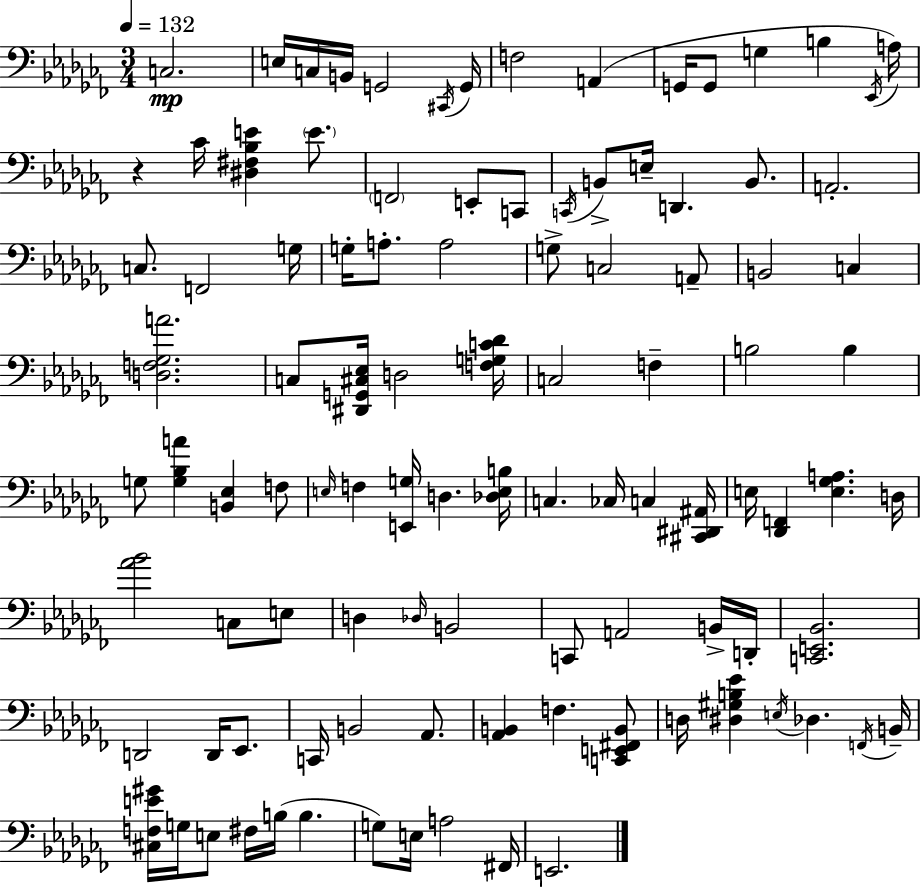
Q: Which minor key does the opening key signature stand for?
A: Ab minor